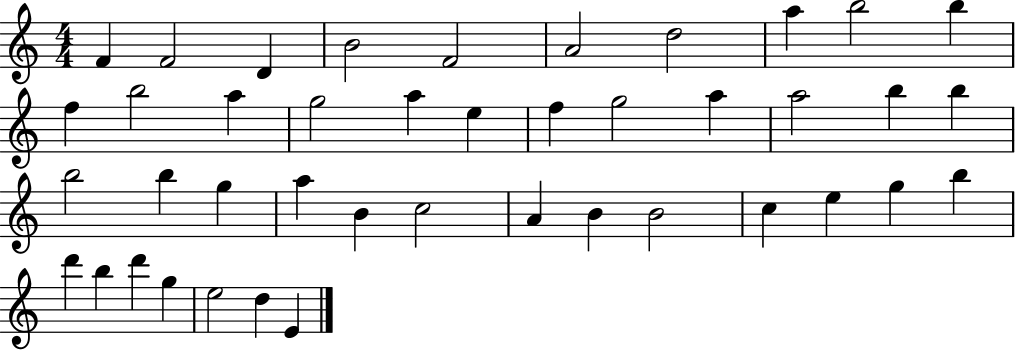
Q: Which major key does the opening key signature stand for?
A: C major